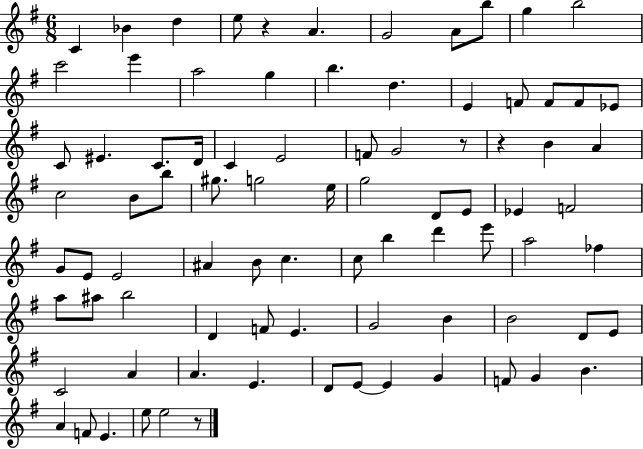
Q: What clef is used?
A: treble